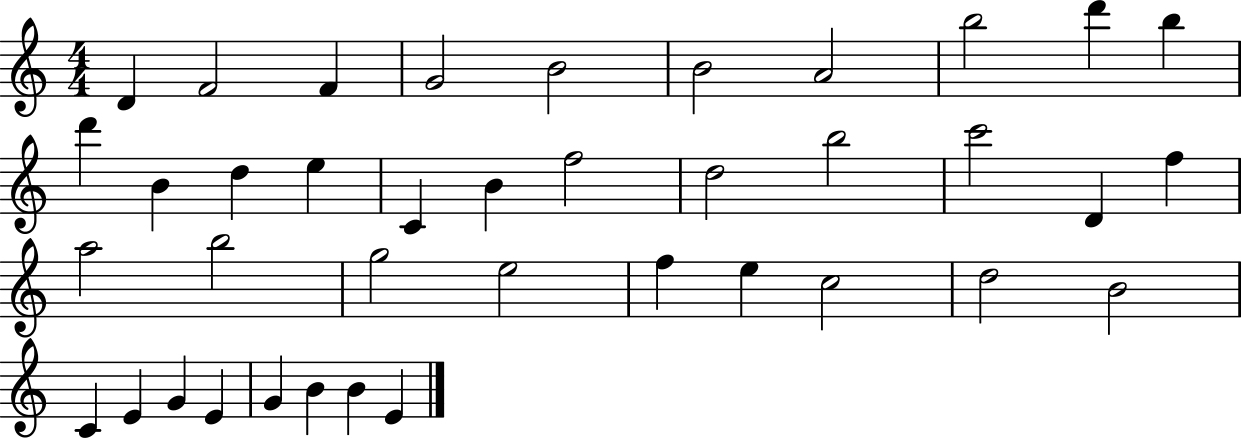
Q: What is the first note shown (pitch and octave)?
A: D4